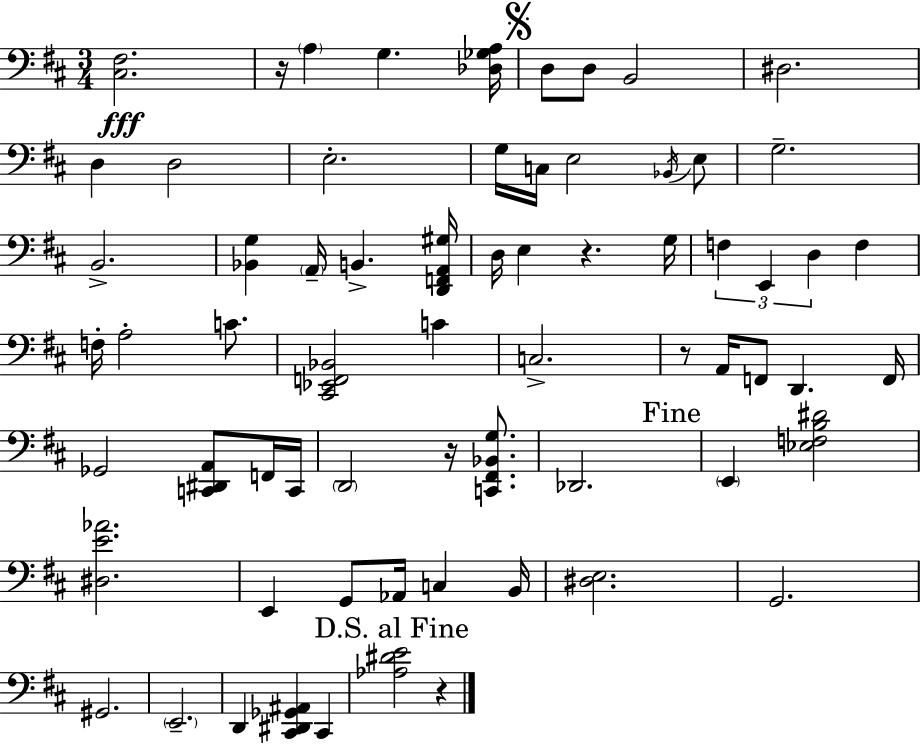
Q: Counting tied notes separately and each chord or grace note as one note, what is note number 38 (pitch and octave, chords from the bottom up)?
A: D2